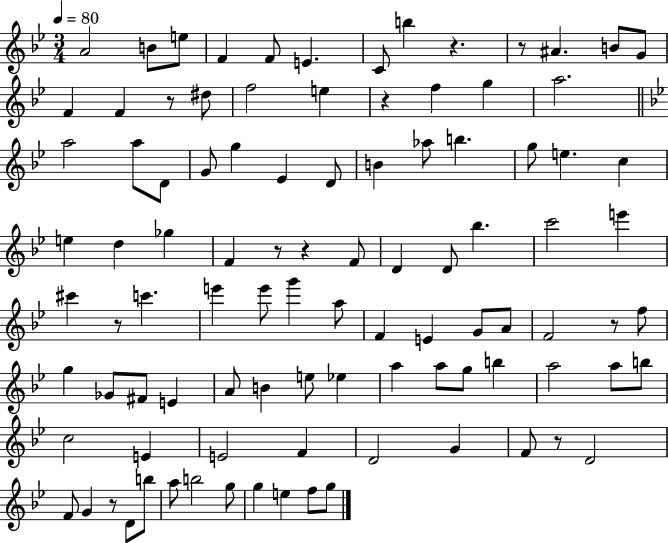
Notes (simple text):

A4/h B4/e E5/e F4/q F4/e E4/q. C4/e B5/q R/q. R/e A#4/q. B4/e G4/e F4/q F4/q R/e D#5/e F5/h E5/q R/q F5/q G5/q A5/h. A5/h A5/e D4/e G4/e G5/q Eb4/q D4/e B4/q Ab5/e B5/q. G5/e E5/q. C5/q E5/q D5/q Gb5/q F4/q R/e R/q F4/e D4/q D4/e Bb5/q. C6/h E6/q C#6/q R/e C6/q. E6/q E6/e G6/q A5/e F4/q E4/q G4/e A4/e F4/h R/e F5/e G5/q Gb4/e F#4/e E4/q A4/e B4/q E5/e Eb5/q A5/q A5/e G5/e B5/q A5/h A5/e B5/e C5/h E4/q E4/h F4/q D4/h G4/q F4/e R/e D4/h F4/e G4/q R/e D4/e B5/e A5/e B5/h G5/e G5/q E5/q F5/e G5/e